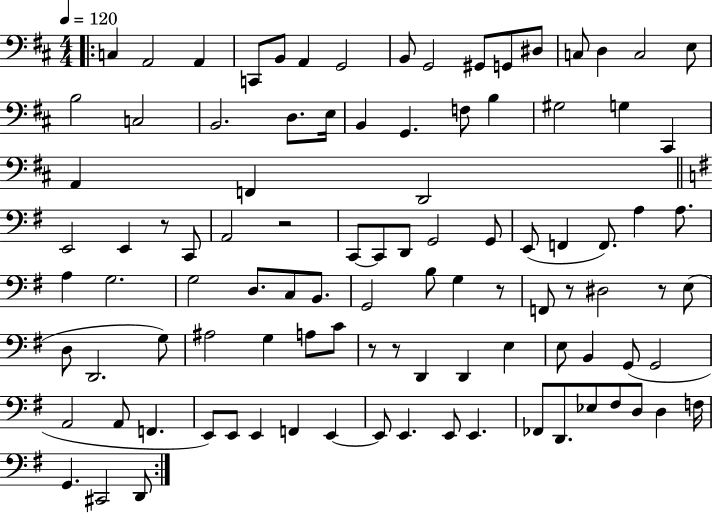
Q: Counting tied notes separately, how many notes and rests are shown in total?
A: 100